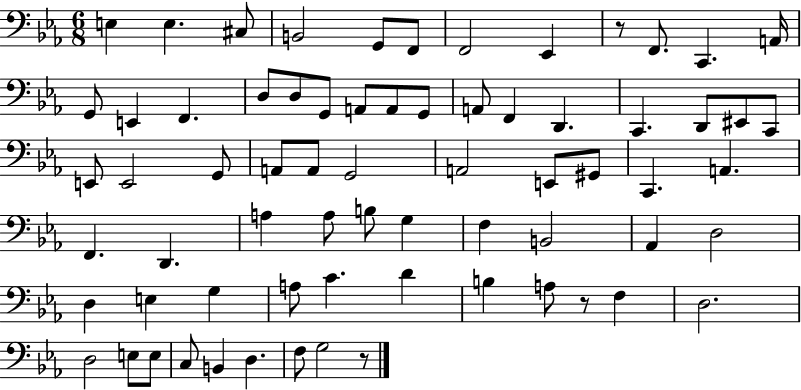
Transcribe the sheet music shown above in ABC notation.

X:1
T:
M:6/8
L:1/8
K:Eb clef=bass
=E,2 =E,3 ^C, | =B,,4 G,, F,, | F,,4 E,,2 | z F,,3/2 C,,3 =A,,/2 |
G,, =E,,2 F,,3 | D, D, G,, =A,, =A,, G,, | =A,, F,,2 D,,3 | C,,3 D,, ^E,, C,, |
=E,, =E,,4 G,, | =A,, =A,, G,,4 | =A,,4 =E,, ^G,, | C,,3 =A,,3 |
F,,3 D,,3 | =A,2 =A, =B, G,2 | F,2 =B,,4 | A,,2 D,4 |
D,2 =E,2 G,2 | =A, C3 D2 | =B,2 =A, z F,2 | D,6 |
D,4 =E, =E, | C, =B,,2 D,3 | F, G,4 z |]